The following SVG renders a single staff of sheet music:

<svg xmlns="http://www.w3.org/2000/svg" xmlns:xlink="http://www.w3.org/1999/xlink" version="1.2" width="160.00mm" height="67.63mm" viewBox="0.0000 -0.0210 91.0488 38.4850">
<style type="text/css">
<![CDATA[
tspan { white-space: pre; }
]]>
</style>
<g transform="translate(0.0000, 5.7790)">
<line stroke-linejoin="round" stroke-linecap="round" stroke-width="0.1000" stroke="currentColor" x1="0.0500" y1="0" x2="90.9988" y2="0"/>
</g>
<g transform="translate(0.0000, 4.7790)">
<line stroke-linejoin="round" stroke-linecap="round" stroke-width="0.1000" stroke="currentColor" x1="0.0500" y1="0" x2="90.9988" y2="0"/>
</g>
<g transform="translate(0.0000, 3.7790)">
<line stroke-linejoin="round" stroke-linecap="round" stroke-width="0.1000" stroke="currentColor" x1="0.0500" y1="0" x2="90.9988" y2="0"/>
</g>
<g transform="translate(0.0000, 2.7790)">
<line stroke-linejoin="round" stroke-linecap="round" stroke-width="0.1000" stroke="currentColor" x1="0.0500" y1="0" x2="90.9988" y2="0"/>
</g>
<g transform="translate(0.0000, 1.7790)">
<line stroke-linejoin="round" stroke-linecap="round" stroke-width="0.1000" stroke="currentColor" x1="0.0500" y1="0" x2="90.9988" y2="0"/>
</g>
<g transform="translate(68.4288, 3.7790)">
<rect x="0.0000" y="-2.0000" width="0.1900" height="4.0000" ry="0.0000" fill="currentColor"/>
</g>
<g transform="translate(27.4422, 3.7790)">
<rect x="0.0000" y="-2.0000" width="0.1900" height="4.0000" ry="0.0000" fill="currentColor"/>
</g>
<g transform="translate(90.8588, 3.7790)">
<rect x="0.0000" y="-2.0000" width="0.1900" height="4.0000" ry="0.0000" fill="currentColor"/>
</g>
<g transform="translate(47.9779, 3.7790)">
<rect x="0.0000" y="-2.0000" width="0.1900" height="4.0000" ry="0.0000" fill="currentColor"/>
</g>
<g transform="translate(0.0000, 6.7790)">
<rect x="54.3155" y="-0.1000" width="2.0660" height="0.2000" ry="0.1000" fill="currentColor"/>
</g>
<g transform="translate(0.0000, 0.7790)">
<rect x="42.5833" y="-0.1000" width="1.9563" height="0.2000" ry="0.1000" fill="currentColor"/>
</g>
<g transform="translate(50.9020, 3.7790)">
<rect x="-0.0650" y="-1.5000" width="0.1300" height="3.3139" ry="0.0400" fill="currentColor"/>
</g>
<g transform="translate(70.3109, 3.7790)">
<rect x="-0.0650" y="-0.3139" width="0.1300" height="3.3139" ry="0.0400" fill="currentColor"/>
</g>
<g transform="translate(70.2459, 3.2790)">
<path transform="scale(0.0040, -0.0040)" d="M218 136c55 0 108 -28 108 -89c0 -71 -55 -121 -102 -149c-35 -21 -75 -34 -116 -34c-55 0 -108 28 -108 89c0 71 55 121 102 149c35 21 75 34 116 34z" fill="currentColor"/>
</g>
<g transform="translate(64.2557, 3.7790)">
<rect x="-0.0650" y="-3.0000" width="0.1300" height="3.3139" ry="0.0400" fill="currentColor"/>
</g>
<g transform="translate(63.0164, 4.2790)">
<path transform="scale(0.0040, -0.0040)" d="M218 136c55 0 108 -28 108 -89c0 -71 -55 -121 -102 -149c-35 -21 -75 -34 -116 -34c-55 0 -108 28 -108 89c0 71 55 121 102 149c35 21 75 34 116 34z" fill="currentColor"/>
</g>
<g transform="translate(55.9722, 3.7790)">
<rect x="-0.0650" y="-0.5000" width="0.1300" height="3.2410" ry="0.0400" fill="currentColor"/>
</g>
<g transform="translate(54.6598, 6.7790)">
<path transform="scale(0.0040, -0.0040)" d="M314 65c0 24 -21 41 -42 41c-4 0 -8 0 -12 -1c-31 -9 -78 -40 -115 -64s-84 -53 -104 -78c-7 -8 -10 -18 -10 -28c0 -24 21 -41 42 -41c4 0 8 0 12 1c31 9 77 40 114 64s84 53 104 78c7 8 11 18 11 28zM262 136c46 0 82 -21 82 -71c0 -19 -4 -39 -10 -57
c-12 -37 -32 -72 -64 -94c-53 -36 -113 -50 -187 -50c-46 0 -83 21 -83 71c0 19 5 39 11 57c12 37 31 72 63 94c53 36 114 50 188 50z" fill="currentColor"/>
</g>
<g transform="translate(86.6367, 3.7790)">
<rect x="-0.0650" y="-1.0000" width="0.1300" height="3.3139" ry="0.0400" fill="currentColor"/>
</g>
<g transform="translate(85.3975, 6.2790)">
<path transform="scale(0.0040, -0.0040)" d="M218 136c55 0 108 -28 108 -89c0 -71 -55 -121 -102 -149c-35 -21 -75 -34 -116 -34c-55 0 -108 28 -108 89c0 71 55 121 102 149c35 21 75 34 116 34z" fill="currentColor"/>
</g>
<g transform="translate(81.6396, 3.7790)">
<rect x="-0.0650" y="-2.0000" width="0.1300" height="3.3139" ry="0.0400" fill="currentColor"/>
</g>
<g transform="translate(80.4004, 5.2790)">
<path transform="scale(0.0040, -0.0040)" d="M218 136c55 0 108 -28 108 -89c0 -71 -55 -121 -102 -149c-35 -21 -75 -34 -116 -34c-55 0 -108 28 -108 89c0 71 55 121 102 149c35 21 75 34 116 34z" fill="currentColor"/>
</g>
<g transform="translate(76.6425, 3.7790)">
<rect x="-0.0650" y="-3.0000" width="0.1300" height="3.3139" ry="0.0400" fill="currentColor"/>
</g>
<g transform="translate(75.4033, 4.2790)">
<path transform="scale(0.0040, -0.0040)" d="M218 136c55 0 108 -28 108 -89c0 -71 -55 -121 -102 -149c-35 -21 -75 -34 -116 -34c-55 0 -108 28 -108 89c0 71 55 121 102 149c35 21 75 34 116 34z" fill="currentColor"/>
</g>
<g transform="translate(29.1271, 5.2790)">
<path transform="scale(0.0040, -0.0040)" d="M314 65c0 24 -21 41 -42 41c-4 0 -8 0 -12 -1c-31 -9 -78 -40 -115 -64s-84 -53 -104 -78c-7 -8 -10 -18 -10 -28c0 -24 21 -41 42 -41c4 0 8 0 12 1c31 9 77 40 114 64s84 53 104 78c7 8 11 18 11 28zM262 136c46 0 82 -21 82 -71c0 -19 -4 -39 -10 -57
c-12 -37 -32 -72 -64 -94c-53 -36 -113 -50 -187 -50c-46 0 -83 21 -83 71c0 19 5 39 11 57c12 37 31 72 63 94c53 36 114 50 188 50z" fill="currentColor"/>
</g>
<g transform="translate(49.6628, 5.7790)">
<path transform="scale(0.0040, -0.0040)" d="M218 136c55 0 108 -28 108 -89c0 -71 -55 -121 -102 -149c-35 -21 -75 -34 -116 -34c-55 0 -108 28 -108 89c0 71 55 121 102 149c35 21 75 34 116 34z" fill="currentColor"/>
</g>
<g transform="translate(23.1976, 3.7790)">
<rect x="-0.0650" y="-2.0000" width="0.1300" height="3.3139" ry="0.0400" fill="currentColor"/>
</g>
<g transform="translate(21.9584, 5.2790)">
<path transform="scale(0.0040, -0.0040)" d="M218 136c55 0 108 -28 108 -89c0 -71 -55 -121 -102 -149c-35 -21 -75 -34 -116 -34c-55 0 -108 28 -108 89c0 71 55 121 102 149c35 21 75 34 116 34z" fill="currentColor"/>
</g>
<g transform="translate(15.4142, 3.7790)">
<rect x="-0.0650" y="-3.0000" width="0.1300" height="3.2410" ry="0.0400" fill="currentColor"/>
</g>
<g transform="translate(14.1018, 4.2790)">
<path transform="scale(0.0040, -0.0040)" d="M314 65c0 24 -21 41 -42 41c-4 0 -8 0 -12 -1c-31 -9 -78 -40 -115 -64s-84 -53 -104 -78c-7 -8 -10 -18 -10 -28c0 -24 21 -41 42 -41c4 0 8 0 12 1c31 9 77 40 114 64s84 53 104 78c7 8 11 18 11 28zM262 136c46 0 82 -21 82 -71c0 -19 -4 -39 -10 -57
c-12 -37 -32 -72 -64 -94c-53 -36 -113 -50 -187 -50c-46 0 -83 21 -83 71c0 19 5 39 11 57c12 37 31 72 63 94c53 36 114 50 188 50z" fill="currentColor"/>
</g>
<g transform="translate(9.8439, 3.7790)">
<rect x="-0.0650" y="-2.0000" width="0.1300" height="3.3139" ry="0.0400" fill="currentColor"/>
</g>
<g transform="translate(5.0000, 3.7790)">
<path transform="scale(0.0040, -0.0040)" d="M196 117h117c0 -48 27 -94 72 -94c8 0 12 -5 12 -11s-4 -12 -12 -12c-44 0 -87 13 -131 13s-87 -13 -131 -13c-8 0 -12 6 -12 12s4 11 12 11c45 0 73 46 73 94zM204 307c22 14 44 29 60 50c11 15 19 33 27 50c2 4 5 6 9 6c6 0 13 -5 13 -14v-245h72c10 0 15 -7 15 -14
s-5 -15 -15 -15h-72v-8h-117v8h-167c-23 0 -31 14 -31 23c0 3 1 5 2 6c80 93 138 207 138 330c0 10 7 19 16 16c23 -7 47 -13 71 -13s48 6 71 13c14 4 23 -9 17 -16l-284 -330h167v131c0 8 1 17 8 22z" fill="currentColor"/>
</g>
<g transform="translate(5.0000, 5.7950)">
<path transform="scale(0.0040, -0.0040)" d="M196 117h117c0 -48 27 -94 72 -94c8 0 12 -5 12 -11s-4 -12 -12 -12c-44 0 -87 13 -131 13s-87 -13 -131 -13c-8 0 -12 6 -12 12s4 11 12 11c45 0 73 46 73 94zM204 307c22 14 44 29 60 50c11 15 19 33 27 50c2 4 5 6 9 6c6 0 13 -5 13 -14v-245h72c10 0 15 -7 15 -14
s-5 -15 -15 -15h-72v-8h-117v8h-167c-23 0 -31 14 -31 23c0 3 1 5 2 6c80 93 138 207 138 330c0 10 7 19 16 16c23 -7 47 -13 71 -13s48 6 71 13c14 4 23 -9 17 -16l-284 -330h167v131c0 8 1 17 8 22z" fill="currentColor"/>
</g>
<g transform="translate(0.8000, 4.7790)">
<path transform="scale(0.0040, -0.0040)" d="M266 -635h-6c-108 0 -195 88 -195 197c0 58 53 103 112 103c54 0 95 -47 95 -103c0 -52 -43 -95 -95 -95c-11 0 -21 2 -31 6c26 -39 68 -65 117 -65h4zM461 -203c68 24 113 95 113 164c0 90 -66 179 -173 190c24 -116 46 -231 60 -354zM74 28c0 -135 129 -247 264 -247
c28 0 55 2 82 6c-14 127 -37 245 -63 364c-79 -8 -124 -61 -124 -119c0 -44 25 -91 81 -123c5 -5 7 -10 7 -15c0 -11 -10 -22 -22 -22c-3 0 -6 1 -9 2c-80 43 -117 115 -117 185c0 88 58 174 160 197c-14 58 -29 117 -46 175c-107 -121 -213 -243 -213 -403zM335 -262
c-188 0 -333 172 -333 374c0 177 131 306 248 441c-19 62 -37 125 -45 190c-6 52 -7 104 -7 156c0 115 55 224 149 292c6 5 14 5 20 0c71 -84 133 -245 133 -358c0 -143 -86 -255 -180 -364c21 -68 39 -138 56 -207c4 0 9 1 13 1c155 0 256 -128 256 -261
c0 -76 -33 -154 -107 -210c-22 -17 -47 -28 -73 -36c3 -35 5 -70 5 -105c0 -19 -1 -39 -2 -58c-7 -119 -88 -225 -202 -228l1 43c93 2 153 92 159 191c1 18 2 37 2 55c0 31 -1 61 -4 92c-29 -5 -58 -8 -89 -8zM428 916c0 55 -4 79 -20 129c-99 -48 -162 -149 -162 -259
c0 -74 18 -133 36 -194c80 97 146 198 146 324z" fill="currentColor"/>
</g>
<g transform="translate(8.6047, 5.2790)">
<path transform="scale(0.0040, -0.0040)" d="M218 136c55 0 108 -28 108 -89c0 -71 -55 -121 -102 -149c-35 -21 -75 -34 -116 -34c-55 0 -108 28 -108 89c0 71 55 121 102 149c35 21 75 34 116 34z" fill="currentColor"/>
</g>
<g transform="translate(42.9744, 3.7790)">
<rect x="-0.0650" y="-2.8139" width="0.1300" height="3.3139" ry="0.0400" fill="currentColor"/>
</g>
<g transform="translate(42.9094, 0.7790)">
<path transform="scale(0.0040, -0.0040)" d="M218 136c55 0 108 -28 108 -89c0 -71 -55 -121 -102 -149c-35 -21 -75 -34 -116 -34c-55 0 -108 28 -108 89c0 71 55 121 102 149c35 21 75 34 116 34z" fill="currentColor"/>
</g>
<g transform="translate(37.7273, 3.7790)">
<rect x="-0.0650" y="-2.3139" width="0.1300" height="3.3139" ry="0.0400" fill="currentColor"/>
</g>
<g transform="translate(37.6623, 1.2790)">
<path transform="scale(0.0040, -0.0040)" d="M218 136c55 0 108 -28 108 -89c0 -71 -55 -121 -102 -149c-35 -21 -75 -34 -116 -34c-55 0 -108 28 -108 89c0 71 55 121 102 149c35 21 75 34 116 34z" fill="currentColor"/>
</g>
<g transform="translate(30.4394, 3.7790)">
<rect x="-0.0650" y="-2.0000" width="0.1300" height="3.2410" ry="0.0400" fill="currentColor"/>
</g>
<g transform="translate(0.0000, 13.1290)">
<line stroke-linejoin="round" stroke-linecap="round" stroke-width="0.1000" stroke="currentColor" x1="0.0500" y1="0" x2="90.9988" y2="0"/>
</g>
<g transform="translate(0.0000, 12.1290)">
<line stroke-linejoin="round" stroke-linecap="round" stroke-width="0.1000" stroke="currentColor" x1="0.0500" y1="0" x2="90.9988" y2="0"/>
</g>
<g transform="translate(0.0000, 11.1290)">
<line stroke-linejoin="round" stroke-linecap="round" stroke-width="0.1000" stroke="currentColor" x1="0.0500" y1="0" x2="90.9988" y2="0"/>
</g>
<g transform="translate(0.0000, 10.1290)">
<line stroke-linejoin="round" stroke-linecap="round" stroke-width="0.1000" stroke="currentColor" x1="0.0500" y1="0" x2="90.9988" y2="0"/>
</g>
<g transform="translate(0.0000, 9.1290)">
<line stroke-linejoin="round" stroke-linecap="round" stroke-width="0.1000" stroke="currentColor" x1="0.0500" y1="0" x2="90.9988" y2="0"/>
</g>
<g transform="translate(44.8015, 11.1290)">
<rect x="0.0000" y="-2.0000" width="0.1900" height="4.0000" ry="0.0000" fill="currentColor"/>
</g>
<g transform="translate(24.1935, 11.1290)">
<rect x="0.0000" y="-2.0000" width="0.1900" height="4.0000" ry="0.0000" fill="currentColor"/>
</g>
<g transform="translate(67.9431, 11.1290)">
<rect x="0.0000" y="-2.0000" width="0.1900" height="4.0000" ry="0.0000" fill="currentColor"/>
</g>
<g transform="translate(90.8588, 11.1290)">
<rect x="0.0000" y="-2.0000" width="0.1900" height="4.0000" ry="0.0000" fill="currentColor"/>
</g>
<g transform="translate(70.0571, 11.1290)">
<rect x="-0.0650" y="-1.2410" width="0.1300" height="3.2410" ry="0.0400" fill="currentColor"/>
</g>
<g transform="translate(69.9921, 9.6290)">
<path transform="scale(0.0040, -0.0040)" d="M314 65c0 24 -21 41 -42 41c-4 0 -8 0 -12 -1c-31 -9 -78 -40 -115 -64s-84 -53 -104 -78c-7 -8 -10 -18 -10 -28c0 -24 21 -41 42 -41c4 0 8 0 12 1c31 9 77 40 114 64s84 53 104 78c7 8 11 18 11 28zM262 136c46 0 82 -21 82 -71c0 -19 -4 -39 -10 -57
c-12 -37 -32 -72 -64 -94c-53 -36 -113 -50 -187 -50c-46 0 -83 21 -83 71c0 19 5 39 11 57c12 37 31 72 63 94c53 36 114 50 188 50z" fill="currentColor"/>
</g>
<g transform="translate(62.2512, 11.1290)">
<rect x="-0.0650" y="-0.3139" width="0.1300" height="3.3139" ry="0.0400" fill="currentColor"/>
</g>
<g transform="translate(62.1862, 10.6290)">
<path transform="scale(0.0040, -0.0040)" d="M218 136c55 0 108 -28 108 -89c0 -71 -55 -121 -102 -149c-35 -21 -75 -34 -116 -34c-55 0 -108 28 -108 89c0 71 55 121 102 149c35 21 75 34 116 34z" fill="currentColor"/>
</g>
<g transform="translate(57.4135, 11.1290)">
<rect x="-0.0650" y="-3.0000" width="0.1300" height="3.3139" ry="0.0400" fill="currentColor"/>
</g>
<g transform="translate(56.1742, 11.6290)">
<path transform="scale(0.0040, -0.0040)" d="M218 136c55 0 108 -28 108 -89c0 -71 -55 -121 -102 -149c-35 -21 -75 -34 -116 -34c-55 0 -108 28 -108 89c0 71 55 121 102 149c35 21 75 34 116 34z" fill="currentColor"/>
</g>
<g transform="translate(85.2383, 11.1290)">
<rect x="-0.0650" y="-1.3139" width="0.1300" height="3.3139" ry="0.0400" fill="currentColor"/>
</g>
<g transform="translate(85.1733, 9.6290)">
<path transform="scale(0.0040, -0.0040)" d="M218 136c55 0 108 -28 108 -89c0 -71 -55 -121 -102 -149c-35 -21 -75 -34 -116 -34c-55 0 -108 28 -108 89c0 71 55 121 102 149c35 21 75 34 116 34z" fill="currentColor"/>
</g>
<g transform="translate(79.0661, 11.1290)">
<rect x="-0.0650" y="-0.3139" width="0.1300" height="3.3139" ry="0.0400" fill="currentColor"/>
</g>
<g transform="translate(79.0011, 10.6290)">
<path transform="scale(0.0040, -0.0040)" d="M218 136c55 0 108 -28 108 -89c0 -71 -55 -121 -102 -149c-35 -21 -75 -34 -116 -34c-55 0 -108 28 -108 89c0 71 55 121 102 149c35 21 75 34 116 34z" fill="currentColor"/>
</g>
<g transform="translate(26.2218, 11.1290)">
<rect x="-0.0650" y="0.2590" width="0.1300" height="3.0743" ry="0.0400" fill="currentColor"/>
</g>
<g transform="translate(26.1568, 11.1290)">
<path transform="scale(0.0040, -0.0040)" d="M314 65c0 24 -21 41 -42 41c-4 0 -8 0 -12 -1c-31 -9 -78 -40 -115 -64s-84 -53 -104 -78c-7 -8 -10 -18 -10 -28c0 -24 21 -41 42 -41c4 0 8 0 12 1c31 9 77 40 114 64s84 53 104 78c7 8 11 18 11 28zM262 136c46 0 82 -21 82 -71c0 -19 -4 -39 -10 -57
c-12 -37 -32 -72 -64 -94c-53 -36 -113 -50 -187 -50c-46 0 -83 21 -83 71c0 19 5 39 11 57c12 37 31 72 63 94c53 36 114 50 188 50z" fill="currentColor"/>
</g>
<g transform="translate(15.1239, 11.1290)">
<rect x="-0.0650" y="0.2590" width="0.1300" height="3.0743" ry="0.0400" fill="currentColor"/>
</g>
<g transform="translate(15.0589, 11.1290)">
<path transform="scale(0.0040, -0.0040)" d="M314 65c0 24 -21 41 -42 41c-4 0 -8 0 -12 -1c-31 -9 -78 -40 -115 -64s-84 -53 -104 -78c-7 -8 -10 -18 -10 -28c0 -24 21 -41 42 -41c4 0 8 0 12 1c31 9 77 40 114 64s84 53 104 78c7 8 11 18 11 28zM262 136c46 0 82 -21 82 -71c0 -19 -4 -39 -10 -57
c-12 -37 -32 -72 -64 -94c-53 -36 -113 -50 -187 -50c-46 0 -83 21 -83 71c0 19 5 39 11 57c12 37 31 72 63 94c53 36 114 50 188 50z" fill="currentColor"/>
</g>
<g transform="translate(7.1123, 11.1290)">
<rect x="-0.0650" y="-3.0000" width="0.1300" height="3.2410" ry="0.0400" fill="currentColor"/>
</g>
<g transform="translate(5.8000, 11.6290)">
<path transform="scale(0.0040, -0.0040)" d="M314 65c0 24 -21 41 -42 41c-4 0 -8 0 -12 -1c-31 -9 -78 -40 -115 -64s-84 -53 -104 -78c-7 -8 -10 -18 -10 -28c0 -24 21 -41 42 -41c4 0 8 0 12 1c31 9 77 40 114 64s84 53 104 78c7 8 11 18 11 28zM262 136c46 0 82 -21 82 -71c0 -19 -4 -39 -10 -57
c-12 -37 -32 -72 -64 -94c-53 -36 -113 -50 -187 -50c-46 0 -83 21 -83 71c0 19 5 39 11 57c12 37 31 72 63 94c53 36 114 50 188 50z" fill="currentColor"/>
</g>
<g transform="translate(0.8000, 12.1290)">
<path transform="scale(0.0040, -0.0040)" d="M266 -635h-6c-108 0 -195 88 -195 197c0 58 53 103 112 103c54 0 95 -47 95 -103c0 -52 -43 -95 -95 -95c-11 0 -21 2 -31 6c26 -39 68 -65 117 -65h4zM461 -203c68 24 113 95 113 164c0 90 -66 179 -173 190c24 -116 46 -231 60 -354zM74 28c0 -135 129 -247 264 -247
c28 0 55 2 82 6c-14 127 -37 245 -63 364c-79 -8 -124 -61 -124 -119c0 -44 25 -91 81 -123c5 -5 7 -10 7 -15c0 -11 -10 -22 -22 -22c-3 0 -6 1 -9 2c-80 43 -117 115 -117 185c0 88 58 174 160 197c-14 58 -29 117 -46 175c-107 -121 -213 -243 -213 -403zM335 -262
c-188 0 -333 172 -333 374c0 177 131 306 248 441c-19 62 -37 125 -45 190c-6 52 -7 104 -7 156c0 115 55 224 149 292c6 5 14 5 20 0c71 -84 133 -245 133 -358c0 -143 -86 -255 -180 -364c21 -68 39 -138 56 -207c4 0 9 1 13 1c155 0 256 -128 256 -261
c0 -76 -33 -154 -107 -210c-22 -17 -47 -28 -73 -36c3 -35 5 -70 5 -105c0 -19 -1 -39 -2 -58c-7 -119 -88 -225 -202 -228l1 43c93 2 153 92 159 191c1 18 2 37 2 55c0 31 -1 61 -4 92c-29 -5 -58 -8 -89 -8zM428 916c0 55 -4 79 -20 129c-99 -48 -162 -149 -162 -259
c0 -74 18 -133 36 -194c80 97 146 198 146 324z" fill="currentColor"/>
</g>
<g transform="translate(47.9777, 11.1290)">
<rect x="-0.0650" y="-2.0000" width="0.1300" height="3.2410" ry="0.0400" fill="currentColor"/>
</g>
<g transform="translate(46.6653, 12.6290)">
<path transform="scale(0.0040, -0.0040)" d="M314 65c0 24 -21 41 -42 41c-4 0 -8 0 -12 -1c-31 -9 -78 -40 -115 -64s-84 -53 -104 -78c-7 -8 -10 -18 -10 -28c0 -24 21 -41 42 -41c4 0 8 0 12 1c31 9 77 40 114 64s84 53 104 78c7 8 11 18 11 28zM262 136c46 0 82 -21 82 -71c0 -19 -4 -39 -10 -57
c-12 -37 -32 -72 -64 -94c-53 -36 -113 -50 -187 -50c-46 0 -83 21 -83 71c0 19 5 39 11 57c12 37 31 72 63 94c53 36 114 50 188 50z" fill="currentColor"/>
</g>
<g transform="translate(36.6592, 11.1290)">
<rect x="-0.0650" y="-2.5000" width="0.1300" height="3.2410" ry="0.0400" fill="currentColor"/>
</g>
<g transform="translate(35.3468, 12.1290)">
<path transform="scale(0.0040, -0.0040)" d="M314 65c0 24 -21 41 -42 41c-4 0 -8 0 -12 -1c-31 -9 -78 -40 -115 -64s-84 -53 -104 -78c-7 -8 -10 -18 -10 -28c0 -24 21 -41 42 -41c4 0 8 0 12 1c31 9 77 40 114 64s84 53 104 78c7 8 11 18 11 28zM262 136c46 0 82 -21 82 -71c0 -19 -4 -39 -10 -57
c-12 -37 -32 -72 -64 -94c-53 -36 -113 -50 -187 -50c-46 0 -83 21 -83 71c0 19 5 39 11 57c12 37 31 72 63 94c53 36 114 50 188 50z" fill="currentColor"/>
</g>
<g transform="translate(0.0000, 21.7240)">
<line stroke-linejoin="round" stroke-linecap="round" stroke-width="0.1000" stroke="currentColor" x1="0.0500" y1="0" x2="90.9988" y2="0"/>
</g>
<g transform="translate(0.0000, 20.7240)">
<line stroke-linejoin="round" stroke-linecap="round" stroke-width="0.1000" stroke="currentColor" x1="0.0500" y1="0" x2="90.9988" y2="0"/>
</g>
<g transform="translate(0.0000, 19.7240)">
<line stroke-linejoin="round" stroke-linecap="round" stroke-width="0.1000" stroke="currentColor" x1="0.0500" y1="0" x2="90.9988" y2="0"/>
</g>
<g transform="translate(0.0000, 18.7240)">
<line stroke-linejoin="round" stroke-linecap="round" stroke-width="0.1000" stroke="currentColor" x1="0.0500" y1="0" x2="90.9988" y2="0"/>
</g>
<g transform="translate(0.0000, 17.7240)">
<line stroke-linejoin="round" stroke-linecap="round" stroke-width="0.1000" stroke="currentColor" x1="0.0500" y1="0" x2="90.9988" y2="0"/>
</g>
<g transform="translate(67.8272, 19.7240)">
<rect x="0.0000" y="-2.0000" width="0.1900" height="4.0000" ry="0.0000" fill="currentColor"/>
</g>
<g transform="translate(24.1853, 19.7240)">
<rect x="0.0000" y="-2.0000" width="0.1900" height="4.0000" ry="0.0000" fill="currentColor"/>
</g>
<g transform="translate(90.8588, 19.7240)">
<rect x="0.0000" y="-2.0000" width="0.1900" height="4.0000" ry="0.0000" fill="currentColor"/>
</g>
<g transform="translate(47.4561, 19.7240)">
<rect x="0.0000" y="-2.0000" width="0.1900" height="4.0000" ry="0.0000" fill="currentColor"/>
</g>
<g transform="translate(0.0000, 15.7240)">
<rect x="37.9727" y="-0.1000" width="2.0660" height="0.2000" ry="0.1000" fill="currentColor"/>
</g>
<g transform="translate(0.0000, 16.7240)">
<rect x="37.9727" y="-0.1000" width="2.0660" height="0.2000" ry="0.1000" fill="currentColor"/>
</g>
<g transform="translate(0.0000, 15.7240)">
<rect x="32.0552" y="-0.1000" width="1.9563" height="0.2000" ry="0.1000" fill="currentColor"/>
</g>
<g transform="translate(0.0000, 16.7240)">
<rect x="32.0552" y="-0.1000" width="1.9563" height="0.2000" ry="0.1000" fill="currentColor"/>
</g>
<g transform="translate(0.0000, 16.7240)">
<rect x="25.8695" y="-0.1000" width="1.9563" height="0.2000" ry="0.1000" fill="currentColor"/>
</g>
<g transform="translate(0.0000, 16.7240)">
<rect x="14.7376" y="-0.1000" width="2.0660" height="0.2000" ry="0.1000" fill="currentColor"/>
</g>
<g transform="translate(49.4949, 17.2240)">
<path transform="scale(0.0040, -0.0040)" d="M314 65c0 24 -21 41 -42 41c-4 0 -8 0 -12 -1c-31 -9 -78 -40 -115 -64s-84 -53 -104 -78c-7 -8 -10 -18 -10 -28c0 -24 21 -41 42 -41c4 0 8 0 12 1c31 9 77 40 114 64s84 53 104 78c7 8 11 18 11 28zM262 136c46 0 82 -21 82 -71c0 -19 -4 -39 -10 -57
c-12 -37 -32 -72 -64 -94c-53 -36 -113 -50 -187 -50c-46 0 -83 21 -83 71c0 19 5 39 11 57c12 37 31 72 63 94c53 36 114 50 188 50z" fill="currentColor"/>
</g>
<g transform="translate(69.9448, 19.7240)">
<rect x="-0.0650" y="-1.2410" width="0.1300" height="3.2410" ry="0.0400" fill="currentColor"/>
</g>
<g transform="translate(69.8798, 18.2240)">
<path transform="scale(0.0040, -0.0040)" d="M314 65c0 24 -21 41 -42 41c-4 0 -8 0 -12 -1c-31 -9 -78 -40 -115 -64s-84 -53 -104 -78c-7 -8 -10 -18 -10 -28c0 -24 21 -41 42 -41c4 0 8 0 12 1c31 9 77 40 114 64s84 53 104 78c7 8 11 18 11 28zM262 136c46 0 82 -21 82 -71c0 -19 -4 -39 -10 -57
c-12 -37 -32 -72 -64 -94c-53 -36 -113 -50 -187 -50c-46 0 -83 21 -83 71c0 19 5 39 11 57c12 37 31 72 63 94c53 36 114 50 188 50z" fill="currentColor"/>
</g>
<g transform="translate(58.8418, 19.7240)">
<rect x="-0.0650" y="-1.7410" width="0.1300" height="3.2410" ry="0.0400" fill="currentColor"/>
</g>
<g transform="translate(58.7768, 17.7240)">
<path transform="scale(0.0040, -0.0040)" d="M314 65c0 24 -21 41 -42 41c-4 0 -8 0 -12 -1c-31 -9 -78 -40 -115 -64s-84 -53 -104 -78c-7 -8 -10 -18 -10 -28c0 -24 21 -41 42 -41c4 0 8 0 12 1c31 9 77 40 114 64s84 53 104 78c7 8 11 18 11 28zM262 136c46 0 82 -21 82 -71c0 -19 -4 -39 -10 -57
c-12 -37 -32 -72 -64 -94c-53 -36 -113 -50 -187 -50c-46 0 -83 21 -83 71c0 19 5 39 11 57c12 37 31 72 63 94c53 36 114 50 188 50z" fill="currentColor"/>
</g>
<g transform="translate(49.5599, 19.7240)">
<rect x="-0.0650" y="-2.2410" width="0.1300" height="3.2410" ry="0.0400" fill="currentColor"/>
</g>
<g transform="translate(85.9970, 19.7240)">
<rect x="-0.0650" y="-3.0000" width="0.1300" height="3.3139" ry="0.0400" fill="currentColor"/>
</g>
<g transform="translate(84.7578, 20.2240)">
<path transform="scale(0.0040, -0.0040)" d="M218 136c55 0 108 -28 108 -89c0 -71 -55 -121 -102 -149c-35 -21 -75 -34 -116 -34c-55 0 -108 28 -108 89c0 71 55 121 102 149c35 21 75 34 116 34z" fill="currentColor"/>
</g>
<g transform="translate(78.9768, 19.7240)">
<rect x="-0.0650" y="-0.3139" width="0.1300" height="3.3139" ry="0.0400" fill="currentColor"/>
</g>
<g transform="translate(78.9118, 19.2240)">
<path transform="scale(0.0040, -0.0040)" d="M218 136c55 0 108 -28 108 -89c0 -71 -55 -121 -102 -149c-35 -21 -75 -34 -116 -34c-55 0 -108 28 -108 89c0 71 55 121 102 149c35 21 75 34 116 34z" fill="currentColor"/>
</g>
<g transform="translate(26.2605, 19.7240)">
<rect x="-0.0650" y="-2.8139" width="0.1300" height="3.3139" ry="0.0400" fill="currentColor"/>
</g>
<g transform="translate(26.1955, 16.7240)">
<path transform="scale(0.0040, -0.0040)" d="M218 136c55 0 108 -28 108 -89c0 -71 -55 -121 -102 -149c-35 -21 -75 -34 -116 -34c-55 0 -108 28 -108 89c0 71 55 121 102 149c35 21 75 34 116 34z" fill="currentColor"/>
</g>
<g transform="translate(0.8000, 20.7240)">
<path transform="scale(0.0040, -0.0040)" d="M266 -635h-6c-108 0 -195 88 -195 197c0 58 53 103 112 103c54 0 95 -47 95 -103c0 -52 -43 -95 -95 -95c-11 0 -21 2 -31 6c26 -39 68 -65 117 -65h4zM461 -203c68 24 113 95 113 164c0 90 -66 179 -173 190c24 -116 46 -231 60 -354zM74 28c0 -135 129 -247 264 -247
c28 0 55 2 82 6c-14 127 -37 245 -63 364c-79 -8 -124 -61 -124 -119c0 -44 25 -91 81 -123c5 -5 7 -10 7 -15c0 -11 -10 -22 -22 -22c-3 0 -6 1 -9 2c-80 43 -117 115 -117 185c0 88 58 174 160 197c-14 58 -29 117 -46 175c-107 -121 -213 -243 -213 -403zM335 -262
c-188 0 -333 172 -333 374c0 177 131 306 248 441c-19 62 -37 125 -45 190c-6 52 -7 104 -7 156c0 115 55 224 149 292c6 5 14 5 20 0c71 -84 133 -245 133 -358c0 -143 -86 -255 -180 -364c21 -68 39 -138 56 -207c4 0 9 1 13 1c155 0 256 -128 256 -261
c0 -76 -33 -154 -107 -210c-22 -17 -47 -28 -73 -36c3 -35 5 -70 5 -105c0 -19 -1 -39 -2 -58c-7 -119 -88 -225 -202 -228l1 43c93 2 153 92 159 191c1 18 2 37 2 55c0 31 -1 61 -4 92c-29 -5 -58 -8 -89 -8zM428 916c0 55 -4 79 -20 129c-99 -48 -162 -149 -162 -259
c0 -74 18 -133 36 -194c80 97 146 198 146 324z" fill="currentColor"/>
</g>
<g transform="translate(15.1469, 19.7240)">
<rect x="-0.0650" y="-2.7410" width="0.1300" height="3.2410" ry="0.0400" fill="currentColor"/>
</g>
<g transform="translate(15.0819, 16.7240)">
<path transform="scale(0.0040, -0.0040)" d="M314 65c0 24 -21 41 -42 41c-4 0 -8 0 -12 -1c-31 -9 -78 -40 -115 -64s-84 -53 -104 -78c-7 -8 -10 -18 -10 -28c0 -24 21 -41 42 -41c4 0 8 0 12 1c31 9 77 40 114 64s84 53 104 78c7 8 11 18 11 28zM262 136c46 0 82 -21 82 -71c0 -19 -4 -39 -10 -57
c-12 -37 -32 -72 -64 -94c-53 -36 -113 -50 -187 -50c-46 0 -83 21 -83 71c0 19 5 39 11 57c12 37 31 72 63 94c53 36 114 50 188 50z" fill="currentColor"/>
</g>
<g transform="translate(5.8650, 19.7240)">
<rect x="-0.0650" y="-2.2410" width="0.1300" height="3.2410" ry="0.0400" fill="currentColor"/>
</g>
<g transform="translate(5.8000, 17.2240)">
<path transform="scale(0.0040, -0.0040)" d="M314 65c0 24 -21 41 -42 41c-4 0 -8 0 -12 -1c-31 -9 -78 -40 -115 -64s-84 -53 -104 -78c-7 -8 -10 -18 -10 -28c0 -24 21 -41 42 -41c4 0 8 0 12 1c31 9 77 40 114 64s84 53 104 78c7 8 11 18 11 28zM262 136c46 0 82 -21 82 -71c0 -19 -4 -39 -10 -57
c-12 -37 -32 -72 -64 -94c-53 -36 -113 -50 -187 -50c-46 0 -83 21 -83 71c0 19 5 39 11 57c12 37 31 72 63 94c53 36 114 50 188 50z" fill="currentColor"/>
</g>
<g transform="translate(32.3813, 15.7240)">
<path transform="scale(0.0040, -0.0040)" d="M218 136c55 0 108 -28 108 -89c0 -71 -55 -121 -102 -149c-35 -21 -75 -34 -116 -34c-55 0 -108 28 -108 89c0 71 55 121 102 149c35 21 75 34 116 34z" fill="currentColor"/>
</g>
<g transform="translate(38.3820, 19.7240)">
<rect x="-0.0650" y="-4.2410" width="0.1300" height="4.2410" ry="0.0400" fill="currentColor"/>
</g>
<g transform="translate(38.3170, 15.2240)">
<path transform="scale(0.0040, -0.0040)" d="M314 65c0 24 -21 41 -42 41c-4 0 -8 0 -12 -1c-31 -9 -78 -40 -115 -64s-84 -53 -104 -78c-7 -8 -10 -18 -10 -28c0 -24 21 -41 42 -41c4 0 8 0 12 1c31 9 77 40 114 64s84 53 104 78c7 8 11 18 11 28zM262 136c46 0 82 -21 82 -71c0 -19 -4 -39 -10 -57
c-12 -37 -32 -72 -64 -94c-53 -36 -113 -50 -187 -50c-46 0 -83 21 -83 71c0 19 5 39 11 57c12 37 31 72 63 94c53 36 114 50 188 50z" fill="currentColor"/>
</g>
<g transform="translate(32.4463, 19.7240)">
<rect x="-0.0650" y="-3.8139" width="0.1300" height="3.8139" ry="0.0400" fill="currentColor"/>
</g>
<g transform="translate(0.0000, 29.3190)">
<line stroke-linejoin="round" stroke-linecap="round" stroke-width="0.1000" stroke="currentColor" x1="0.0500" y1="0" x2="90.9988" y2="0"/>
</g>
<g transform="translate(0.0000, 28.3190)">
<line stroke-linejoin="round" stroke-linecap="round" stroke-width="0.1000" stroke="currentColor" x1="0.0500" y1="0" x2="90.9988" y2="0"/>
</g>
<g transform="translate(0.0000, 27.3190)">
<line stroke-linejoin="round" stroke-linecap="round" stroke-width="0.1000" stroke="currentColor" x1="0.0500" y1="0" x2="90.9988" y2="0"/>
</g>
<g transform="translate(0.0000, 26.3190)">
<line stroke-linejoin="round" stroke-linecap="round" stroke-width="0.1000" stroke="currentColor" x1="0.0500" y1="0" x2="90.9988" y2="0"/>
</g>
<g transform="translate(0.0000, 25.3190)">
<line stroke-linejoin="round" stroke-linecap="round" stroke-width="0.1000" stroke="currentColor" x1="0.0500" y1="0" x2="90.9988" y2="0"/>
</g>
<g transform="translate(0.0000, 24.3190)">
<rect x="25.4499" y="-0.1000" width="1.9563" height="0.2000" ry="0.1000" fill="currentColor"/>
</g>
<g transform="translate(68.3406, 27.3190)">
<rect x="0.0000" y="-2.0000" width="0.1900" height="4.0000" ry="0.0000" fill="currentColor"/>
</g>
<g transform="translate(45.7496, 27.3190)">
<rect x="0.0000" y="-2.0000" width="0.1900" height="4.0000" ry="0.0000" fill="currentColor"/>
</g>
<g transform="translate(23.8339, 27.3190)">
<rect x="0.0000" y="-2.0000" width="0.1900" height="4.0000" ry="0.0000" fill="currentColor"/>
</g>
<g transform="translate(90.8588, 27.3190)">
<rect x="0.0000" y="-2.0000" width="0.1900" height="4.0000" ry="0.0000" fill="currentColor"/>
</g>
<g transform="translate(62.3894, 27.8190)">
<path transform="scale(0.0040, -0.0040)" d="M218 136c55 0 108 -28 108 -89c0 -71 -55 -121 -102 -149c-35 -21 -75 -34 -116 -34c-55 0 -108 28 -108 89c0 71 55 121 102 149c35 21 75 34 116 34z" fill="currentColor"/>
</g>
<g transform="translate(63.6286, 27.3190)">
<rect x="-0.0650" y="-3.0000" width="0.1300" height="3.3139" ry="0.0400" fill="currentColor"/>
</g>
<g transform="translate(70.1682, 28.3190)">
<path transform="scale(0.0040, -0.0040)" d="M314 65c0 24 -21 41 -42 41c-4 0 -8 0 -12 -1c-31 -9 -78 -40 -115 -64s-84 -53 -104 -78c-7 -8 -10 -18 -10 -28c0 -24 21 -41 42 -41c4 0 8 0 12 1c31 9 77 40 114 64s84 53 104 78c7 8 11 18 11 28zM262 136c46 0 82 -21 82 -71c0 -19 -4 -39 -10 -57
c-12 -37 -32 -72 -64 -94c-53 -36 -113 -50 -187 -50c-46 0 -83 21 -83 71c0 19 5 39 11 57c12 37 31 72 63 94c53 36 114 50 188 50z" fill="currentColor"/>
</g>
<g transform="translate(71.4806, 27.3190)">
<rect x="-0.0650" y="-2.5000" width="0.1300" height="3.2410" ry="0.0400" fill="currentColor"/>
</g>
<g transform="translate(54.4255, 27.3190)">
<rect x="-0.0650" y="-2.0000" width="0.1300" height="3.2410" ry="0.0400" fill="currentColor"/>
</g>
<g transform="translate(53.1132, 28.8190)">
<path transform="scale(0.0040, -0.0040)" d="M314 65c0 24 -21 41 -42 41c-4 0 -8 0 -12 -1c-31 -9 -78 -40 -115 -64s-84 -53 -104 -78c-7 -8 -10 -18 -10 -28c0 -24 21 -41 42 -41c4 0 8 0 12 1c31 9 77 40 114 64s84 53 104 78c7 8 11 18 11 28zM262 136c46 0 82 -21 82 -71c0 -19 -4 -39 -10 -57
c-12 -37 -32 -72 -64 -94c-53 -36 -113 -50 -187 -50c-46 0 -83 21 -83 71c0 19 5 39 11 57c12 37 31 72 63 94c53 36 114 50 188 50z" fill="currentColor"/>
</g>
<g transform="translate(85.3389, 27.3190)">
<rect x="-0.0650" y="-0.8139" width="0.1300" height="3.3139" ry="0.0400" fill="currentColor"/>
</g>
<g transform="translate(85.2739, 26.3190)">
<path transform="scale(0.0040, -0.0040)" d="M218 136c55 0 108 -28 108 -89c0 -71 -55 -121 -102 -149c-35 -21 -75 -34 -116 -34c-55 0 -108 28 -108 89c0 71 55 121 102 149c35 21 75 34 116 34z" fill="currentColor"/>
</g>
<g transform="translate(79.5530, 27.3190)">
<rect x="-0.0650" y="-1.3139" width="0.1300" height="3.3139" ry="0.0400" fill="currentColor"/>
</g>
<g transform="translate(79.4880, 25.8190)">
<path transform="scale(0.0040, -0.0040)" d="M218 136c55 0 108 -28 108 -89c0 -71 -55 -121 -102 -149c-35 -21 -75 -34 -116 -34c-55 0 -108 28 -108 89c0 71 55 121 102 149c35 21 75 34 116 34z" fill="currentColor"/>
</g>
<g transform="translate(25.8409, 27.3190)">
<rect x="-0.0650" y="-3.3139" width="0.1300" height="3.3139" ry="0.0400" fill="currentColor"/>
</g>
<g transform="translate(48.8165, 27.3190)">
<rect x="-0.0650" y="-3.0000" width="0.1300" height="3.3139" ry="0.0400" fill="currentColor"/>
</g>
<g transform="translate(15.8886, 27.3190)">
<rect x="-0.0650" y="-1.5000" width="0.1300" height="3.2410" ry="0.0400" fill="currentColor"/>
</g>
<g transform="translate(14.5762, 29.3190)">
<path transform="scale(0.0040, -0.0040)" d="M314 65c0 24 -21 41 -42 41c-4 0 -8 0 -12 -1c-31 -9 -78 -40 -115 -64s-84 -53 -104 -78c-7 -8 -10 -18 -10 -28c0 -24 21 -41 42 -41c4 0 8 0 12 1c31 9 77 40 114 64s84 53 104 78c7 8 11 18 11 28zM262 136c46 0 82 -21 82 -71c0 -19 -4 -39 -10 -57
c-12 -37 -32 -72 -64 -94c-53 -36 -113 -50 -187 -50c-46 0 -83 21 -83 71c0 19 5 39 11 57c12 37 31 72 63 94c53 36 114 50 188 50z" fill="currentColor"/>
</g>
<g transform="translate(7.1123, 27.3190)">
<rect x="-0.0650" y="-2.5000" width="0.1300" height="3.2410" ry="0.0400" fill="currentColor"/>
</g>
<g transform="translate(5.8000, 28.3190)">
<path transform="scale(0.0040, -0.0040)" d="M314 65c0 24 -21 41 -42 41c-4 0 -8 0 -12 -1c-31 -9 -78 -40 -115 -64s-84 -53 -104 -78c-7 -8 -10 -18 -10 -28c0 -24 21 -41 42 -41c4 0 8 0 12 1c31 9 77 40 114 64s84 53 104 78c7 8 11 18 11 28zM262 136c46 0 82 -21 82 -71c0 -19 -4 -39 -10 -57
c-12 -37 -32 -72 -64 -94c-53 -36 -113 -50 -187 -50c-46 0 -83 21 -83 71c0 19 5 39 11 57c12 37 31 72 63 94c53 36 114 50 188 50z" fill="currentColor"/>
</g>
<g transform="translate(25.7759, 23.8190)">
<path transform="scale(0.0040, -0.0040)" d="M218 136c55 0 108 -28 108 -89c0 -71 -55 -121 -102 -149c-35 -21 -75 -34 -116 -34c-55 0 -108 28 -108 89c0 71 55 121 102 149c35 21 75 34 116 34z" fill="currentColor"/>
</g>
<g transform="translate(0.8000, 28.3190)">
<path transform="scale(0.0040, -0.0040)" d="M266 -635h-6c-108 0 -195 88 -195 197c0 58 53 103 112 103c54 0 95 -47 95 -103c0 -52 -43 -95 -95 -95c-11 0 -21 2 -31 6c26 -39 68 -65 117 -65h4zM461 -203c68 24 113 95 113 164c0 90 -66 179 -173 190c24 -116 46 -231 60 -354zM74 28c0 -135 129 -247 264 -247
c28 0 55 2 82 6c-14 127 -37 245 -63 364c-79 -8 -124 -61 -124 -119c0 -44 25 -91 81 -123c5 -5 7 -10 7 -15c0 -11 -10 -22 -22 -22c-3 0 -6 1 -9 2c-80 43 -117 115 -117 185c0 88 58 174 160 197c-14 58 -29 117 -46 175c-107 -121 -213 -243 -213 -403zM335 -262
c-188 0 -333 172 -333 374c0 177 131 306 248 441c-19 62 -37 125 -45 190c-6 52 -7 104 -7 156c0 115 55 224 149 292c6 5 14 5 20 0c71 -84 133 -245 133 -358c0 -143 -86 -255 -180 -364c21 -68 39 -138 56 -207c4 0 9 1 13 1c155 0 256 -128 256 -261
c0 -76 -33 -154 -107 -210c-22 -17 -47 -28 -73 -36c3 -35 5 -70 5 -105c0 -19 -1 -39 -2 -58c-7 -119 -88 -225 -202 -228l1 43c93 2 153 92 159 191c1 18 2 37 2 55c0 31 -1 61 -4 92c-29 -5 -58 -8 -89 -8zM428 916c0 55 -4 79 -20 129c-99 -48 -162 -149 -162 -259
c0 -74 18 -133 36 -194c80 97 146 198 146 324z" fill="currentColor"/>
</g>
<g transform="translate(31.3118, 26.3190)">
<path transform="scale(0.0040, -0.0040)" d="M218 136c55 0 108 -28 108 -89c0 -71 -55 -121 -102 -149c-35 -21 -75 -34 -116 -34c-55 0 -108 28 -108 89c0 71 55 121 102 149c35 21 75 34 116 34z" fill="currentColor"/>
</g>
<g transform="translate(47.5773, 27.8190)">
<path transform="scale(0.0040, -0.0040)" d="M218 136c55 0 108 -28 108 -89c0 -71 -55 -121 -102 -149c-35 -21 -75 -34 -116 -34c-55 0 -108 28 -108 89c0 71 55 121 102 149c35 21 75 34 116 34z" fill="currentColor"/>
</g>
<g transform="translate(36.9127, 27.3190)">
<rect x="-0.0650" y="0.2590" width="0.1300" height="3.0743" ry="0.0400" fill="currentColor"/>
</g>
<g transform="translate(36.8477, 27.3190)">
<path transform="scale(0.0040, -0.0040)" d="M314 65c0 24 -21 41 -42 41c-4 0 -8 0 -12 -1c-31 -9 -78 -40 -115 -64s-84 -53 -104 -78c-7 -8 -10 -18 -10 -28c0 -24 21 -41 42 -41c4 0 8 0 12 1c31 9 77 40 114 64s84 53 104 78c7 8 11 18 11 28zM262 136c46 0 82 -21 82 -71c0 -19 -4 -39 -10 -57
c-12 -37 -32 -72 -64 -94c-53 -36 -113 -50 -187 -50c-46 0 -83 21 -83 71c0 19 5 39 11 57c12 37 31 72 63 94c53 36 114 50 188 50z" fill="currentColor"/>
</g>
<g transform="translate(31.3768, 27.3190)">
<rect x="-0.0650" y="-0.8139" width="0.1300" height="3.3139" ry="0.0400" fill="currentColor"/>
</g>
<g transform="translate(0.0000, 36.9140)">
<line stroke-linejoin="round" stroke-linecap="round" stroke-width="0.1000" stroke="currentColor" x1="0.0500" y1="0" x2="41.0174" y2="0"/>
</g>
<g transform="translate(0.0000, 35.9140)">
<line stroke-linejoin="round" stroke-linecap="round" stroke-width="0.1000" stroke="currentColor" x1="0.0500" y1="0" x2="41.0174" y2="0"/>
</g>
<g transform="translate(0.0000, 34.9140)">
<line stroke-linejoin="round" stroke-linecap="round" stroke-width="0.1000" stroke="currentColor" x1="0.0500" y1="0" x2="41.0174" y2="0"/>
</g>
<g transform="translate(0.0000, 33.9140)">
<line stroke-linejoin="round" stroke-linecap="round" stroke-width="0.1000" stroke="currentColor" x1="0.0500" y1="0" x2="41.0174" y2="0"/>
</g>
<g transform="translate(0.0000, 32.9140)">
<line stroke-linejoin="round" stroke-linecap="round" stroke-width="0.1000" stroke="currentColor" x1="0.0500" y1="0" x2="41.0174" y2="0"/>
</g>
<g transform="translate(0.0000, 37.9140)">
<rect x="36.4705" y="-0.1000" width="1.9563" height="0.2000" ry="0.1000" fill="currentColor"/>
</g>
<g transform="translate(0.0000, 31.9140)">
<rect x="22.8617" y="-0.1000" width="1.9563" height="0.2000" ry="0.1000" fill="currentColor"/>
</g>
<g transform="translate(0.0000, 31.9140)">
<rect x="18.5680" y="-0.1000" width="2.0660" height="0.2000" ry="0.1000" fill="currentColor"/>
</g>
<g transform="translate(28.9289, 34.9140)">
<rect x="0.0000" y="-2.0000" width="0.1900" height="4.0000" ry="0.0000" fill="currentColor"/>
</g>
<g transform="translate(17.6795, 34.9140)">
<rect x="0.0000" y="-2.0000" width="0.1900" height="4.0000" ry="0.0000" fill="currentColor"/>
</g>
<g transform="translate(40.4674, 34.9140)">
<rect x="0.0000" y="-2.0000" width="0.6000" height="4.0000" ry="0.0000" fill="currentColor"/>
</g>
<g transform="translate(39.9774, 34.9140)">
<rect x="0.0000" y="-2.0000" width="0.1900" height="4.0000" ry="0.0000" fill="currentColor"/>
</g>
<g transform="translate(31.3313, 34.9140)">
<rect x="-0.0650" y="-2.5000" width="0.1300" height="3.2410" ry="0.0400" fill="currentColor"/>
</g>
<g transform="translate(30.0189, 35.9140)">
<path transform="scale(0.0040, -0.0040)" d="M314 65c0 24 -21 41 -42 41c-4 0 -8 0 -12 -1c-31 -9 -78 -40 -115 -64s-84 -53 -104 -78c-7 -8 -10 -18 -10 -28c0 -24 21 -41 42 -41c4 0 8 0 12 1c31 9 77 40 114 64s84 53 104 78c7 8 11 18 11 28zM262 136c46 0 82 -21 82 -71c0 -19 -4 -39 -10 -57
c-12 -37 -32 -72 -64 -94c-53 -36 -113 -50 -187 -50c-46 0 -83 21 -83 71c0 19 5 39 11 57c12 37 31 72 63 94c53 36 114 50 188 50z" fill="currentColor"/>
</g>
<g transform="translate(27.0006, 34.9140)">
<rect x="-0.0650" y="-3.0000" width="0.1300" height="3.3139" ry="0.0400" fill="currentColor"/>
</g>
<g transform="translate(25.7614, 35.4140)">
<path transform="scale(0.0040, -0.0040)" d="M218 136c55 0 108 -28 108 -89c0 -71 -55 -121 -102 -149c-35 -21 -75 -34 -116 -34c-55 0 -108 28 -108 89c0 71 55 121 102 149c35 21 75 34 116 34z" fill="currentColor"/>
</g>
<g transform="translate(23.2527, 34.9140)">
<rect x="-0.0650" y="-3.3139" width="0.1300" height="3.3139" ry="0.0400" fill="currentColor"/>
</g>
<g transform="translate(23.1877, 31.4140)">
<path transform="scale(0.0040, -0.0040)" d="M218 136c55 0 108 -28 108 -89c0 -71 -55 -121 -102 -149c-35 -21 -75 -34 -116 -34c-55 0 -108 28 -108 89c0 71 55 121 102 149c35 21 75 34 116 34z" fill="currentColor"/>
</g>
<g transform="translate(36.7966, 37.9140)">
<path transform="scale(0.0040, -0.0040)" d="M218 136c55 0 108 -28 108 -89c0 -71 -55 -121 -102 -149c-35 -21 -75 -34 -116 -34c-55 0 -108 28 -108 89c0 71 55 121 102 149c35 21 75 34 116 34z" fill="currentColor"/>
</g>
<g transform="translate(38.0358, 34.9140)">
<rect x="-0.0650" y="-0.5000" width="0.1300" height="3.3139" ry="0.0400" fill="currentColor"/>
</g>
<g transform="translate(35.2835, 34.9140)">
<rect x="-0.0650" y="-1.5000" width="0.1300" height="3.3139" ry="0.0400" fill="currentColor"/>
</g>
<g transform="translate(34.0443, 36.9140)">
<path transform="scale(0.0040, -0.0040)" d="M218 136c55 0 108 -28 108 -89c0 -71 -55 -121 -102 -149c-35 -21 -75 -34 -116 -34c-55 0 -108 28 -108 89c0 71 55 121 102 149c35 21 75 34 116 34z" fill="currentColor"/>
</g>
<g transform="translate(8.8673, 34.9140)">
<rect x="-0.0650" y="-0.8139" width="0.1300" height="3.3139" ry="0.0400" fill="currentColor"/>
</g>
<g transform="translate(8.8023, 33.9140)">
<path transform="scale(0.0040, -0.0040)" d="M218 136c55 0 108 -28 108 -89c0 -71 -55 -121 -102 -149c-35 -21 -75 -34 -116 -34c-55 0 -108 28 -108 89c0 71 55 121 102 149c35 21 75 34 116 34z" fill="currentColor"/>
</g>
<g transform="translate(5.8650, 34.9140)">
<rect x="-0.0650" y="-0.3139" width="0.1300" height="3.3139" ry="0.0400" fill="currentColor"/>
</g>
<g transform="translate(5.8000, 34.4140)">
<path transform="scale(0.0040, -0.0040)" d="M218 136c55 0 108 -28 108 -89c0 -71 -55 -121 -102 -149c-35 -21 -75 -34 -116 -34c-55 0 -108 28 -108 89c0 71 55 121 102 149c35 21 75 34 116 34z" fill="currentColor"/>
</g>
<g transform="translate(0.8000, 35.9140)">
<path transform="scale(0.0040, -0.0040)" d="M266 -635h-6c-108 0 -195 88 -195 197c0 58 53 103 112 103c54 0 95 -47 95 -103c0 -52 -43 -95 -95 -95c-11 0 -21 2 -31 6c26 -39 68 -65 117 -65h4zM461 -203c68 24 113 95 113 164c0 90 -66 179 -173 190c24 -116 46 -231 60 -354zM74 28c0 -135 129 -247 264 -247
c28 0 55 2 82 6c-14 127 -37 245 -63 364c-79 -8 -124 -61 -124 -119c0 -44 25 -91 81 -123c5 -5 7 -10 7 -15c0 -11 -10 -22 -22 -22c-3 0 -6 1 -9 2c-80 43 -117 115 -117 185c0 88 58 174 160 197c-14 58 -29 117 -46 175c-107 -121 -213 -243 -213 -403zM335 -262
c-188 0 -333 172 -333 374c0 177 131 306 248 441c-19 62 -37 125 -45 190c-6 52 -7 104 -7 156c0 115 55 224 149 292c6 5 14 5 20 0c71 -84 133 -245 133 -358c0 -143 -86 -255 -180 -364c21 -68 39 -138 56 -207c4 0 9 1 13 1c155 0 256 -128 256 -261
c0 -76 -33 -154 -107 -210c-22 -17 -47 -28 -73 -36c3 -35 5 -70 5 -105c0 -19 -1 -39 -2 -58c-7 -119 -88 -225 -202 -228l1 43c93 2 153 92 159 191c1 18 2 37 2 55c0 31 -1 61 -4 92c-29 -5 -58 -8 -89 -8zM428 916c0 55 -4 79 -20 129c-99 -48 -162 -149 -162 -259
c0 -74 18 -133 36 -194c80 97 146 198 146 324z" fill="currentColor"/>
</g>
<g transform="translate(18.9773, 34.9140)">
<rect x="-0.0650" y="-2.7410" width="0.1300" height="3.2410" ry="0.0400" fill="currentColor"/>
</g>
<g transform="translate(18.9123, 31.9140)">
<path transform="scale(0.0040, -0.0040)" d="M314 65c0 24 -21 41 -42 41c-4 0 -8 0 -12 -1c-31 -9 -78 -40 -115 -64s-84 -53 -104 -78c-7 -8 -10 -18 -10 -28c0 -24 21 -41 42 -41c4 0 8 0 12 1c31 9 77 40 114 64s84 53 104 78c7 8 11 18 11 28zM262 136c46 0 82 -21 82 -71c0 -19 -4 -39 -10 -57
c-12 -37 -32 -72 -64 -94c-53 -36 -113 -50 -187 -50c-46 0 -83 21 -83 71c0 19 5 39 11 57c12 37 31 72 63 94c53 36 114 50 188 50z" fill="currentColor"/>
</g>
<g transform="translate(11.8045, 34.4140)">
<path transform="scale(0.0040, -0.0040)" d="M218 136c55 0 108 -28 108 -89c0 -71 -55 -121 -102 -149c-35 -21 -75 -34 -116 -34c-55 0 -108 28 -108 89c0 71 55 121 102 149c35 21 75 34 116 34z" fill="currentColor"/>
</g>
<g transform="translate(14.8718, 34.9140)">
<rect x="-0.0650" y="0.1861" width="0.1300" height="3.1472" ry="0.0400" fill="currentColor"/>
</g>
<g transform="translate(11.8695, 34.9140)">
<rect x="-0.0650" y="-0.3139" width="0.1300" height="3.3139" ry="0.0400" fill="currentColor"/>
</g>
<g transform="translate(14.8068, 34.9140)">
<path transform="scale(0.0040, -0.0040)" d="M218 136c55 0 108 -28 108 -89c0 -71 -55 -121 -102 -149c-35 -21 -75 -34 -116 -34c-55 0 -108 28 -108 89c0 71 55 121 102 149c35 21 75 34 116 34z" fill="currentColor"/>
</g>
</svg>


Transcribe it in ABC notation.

X:1
T:
M:4/4
L:1/8
K:C
F2 A4 F2 | F4 g2 a2 | E2 C4 A2 | c2 A2 F2 D2 |
A4 B4 | B4 G4 | F4 A2 c2 | e4 c2 e2 |
g4 a4 | a2 c'2 d'4 | g4 f4 | e4 c2 A2 |
G4 E4 | b2 d2 B4 | A2 F4 A2 | G4 e2 d2 |
c2 d2 c2 B2 | a4 b2 A2 | G4 E2 C2 |]